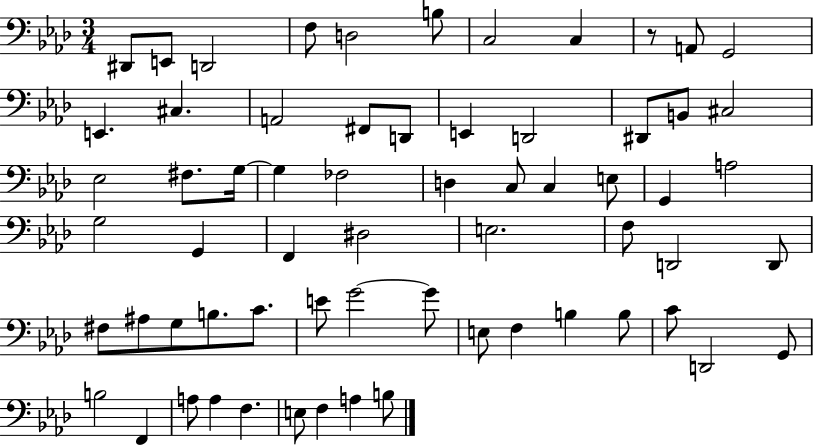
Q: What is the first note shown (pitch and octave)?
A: D#2